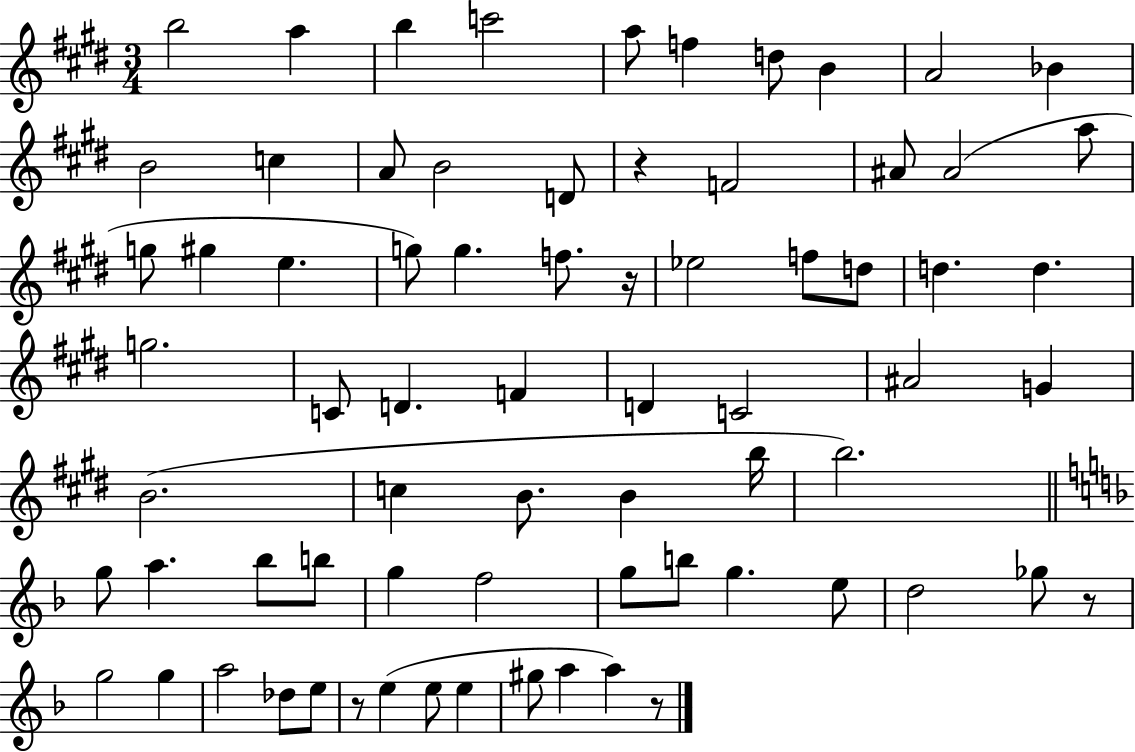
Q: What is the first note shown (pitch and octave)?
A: B5